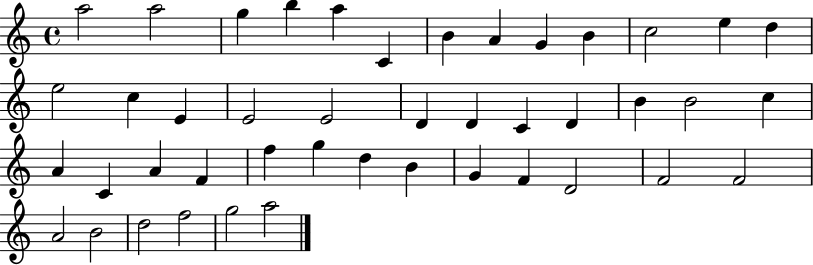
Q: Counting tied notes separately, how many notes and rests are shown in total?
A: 44